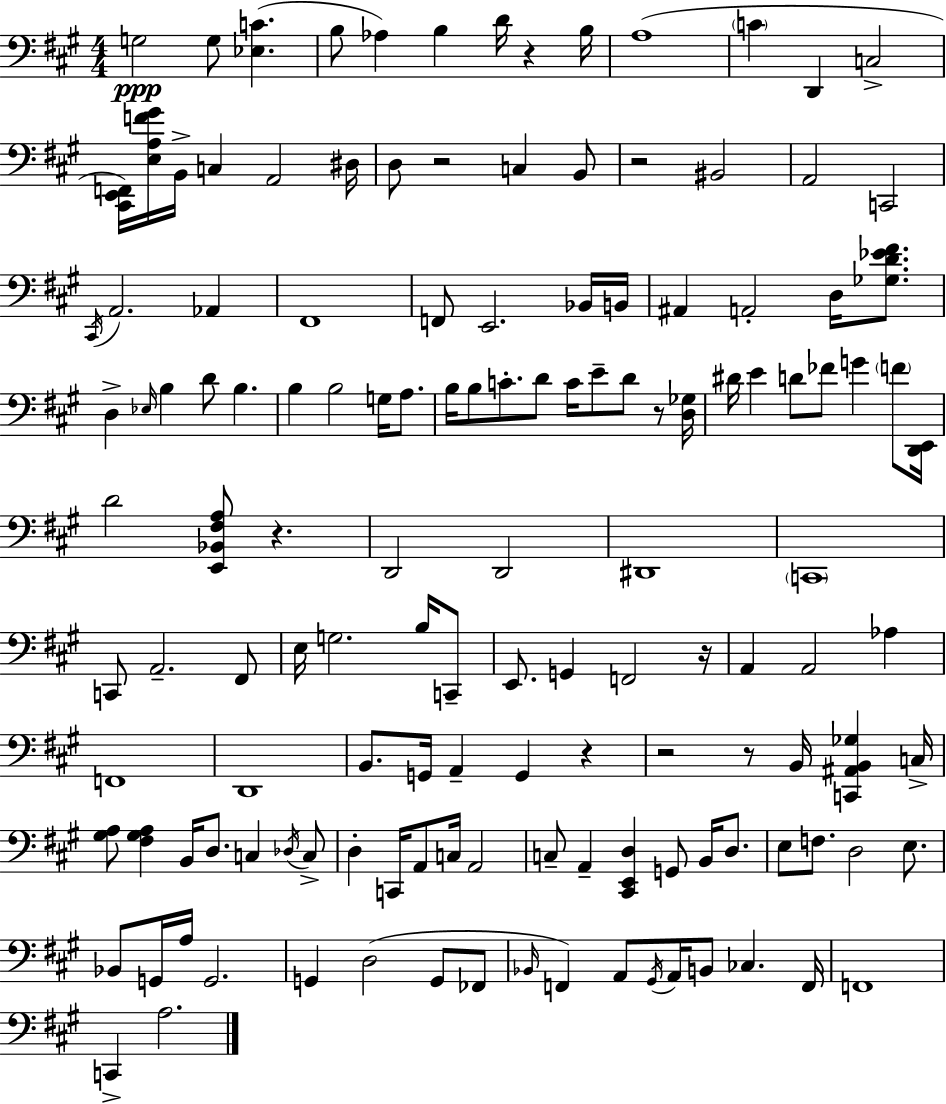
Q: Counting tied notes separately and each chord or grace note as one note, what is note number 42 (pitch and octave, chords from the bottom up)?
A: B3